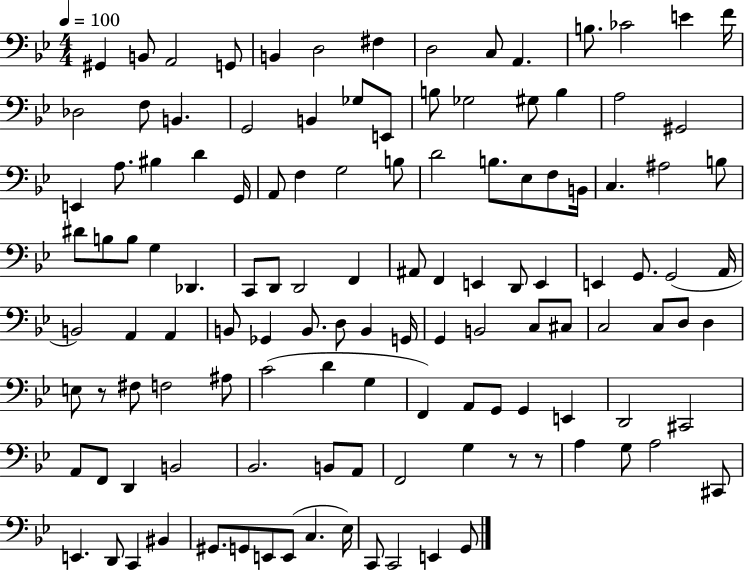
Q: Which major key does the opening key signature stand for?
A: Bb major